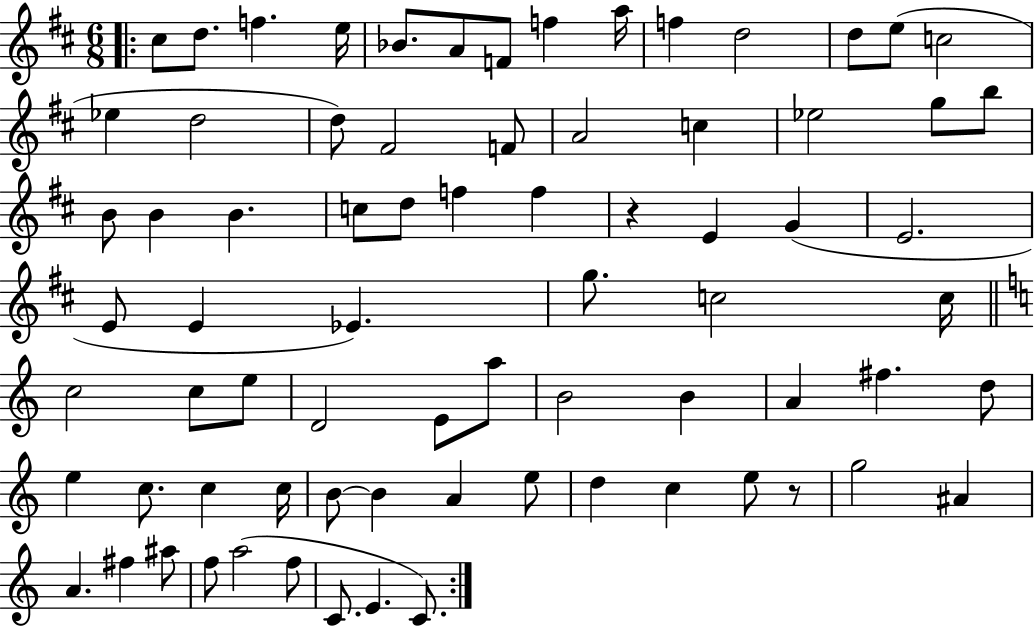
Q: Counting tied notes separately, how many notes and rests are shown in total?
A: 75